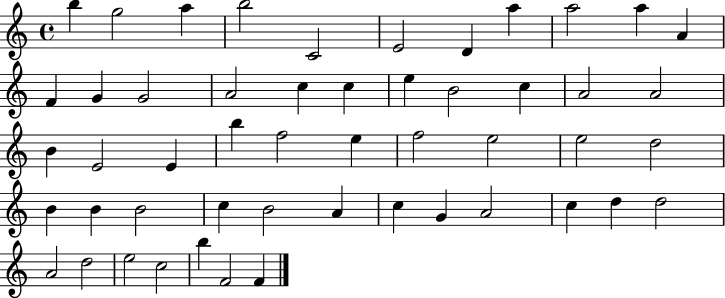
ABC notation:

X:1
T:
M:C
L:1/8
K:C
b2 g4 a2 | b4 C4 | E4 D2 a2 | a4 a2 A2 |
F2 G2 G4 | A4 c2 c2 | e2 B4 c2 | A4 A4 |
B2 E4 E2 | b2 f4 e2 | f4 e4 | e4 d4 |
B2 B2 B4 | c2 B4 A2 | c2 G2 A4 | c2 d2 d4 |
A4 d4 | e4 c4 | b2 F4 F2 |]